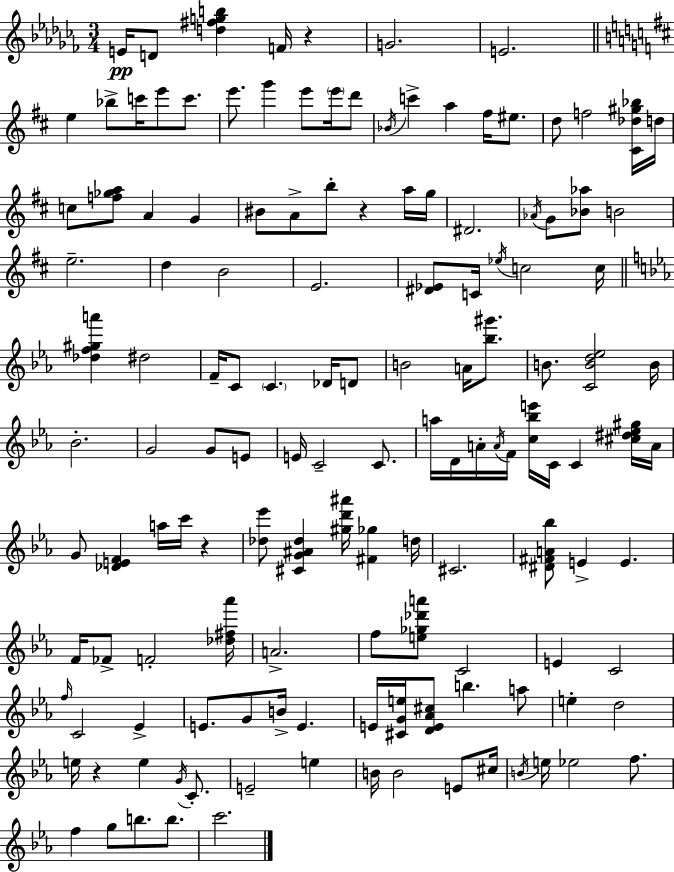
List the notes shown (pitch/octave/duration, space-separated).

E4/s D4/e [D5,F#5,G5,B5]/q F4/s R/q G4/h. E4/h. E5/q Bb5/e C6/s E6/e C6/e. E6/e. G6/q E6/e E6/s D6/e {Bb4/s} C6/q A5/q F#5/s E#5/e. D5/e F5/h [C#4,Db5,G#5,Bb5]/s D5/s C5/e [F5,Gb5,A5]/e A4/q G4/q B#4/e A4/e B5/e R/q A5/s G5/s D#4/h. {Ab4/s} G4/e [Bb4,Ab5]/e B4/h E5/h. D5/q B4/h E4/h. [D#4,Eb4]/e C4/s {Eb5/s} C5/h C5/s [Db5,F5,G#5,A6]/q D#5/h F4/s C4/e C4/q. Db4/s D4/e B4/h A4/s [Bb5,G#6]/e. B4/e. [C4,B4,D5,Eb5]/h B4/s Bb4/h. G4/h G4/e E4/e E4/s C4/h C4/e. A5/s D4/s A4/s {A4/s} F4/s [C5,Bb5,E6]/s C4/s C4/q [C#5,D#5,Eb5,G#5]/s A4/s G4/e [Db4,E4,F4]/q A5/s C6/s R/q [Db5,Eb6]/e [C#4,G4,A#4,Db5]/q [G#5,D6,A#6]/s [F#4,Gb5]/q D5/s C#4/h. [D#4,F#4,A4,Bb5]/e E4/q E4/q. F4/s Fb4/e F4/h [Db5,F#5,Ab6]/s A4/h. F5/e [E5,Gb5,Db6,A6]/e C4/h E4/q C4/h {F5/s} C4/h Eb4/q E4/e. G4/e B4/s E4/q. E4/s [C#4,G4,E5]/s [D4,E4,Ab4,C#5]/e B5/q. A5/e E5/q D5/h E5/s R/q E5/q {G4/s} C4/e. E4/h E5/q B4/s B4/h E4/e C#5/s {B4/s} E5/s Eb5/h F5/e. F5/q G5/e B5/e. B5/e. C6/h.